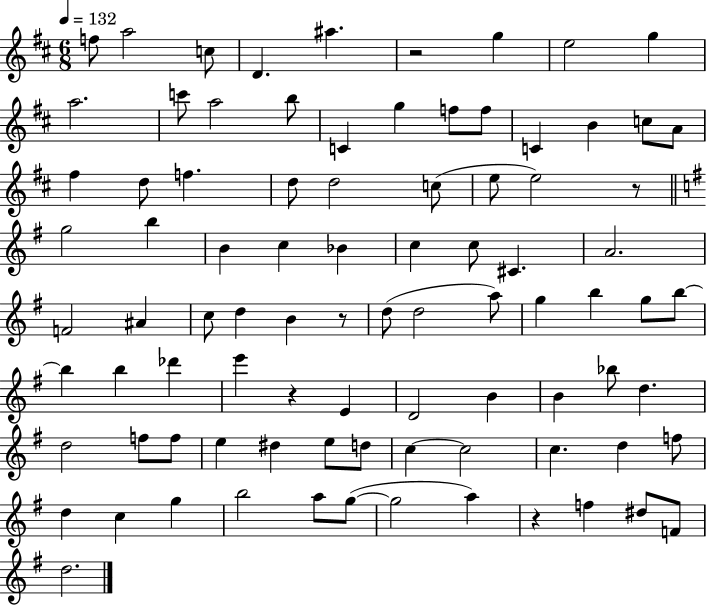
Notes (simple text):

F5/e A5/h C5/e D4/q. A#5/q. R/h G5/q E5/h G5/q A5/h. C6/e A5/h B5/e C4/q G5/q F5/e F5/e C4/q B4/q C5/e A4/e F#5/q D5/e F5/q. D5/e D5/h C5/e E5/e E5/h R/e G5/h B5/q B4/q C5/q Bb4/q C5/q C5/e C#4/q. A4/h. F4/h A#4/q C5/e D5/q B4/q R/e D5/e D5/h A5/e G5/q B5/q G5/e B5/e B5/q B5/q Db6/q E6/q R/q E4/q D4/h B4/q B4/q Bb5/e D5/q. D5/h F5/e F5/e E5/q D#5/q E5/e D5/e C5/q C5/h C5/q. D5/q F5/e D5/q C5/q G5/q B5/h A5/e G5/e G5/h A5/q R/q F5/q D#5/e F4/e D5/h.